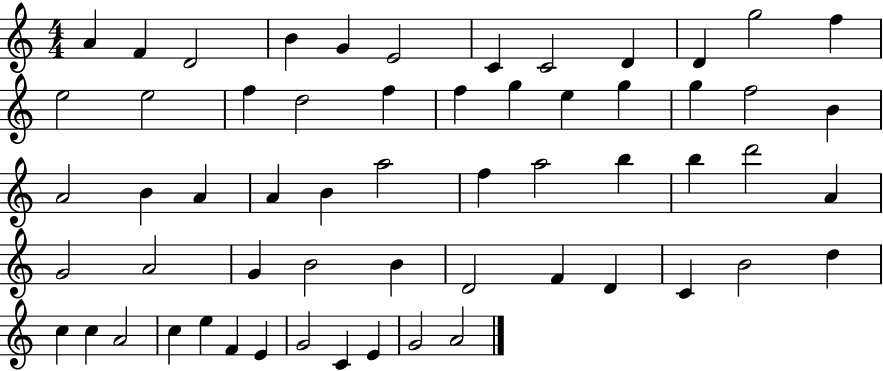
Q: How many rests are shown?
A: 0